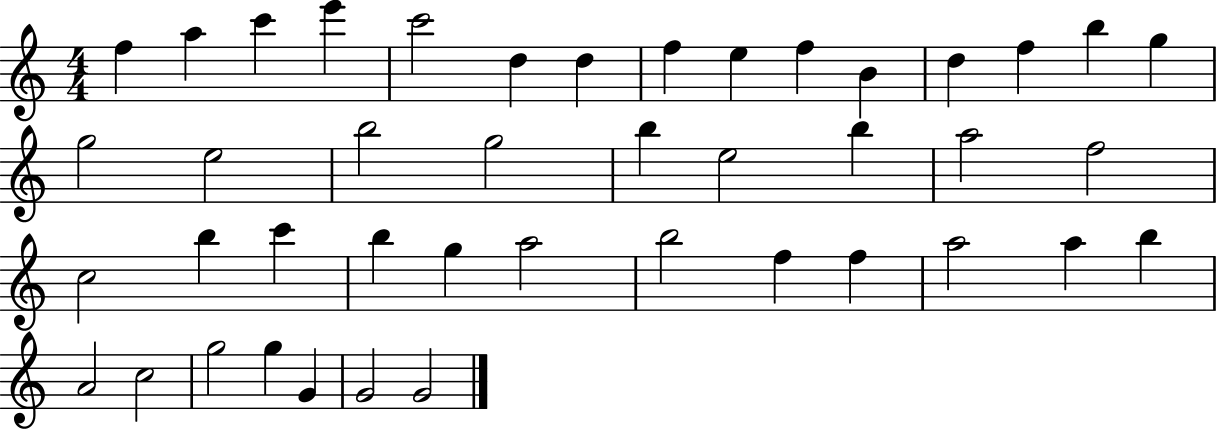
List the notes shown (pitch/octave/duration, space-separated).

F5/q A5/q C6/q E6/q C6/h D5/q D5/q F5/q E5/q F5/q B4/q D5/q F5/q B5/q G5/q G5/h E5/h B5/h G5/h B5/q E5/h B5/q A5/h F5/h C5/h B5/q C6/q B5/q G5/q A5/h B5/h F5/q F5/q A5/h A5/q B5/q A4/h C5/h G5/h G5/q G4/q G4/h G4/h